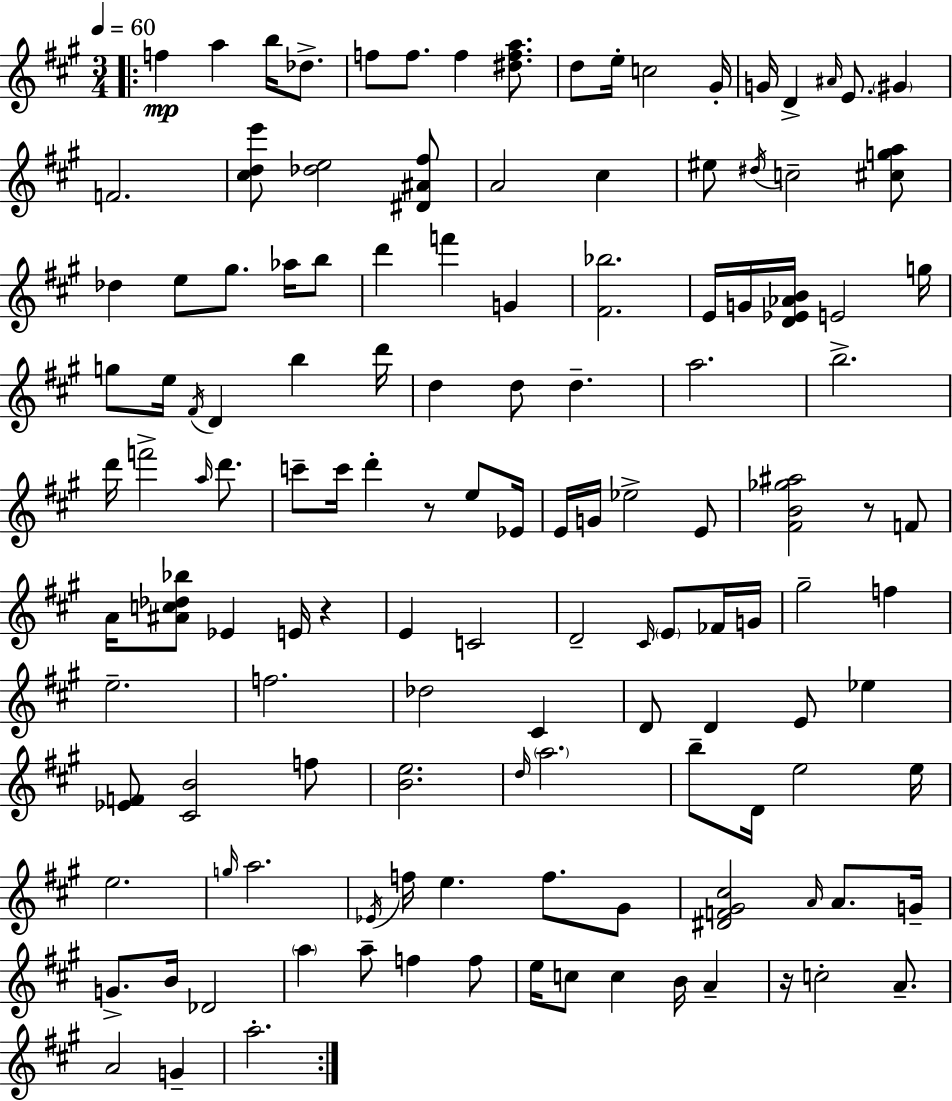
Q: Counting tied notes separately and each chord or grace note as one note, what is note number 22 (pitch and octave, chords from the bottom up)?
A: A4